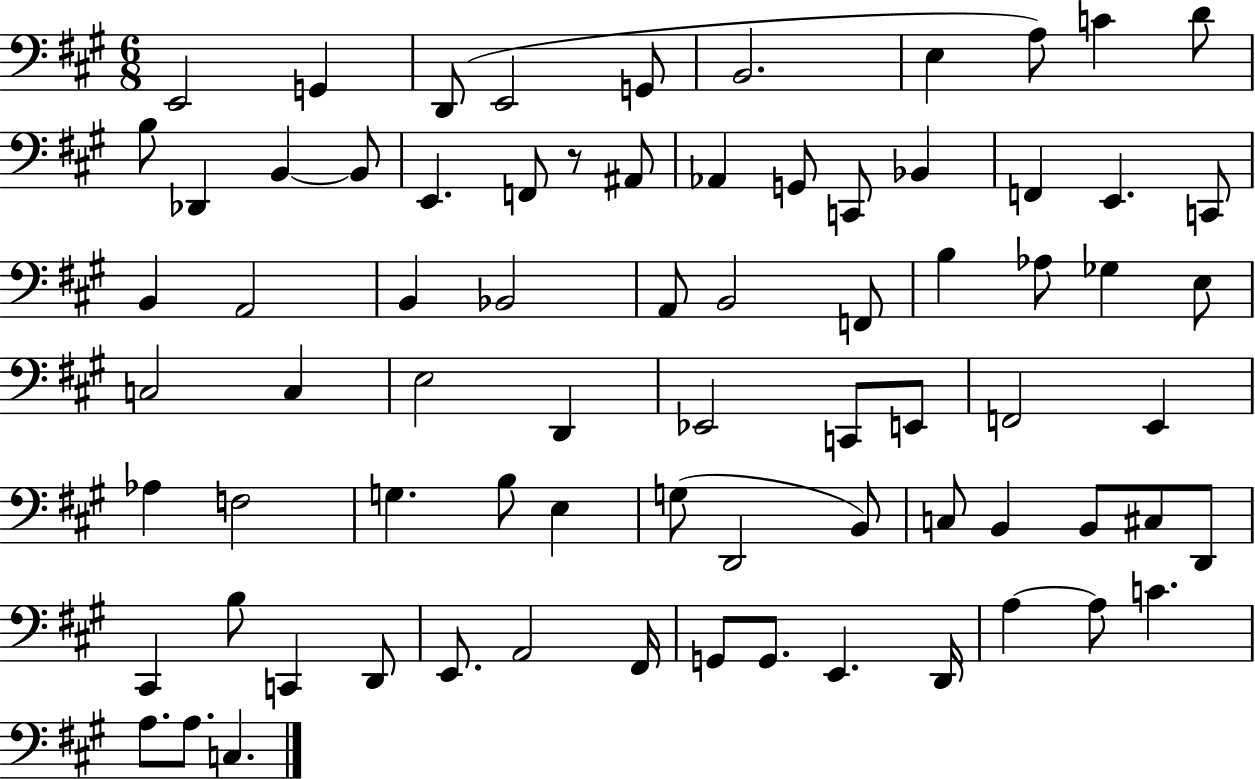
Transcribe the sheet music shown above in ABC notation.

X:1
T:
M:6/8
L:1/8
K:A clef=bass
E,,4 =G,,2 | (D,, E,,4 =G,, | B,,6 | E,2 A,) =C2 D |
B, _D,,2 B,,2- B,, | E,,3 =F,, z ^A,, | _A,,2 =G,, =C,, _B,,2 | =F,,2 E,,3 =C,, |
B,,2 A,,4 | B,,2 _B,,4 | A,, B,,4 =F,, | B,2 _A, _G,2 E, |
=C,4 =C,2 | E,4 D,,2 | _E,,4 =C,, =E,, | =F,,4 E,,2 |
_A,2 =F,4 | =G,3 B, E,2 | (=G, D,,4 B,,) | =C, B,,2 B,, ^C, D,, |
C,,2 B, =C,,2 D,, | E,,3/2 A,,4 F,,/2 | =G,, =G,,3/2 E,,3 D,,/2 | A,2- A, =C3 |
A,3/2 A,3/2 =C,3 |]